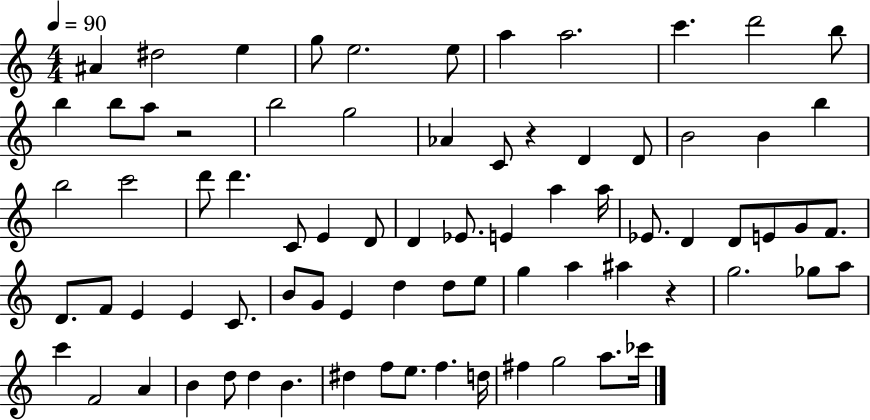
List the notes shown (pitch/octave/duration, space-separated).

A#4/q D#5/h E5/q G5/e E5/h. E5/e A5/q A5/h. C6/q. D6/h B5/e B5/q B5/e A5/e R/h B5/h G5/h Ab4/q C4/e R/q D4/q D4/e B4/h B4/q B5/q B5/h C6/h D6/e D6/q. C4/e E4/q D4/e D4/q Eb4/e. E4/q A5/q A5/s Eb4/e. D4/q D4/e E4/e G4/e F4/e. D4/e. F4/e E4/q E4/q C4/e. B4/e G4/e E4/q D5/q D5/e E5/e G5/q A5/q A#5/q R/q G5/h. Gb5/e A5/e C6/q F4/h A4/q B4/q D5/e D5/q B4/q. D#5/q F5/e E5/e. F5/q. D5/s F#5/q G5/h A5/e. Cb6/s